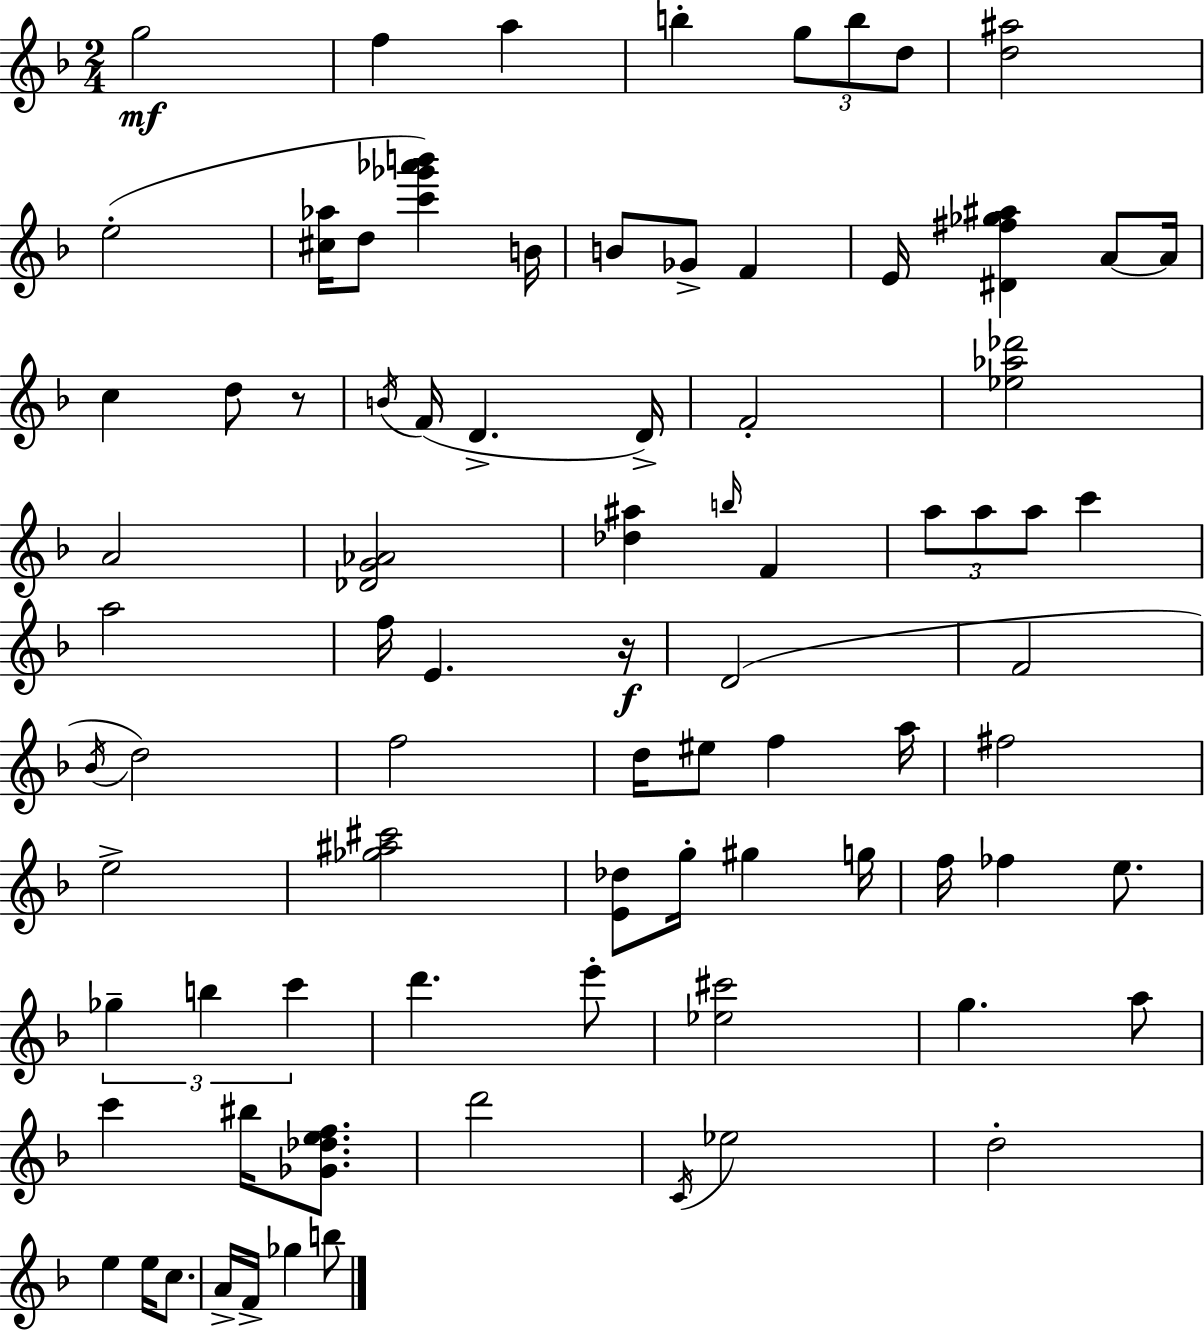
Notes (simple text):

G5/h F5/q A5/q B5/q 3(G5/e B5/e D5/e) [D5,A#5]/h E5/h [C#5,Ab5]/s D5/e [C6,Gb6,Ab6,B6]/q B4/s B4/e Gb4/e F4/q E4/s [D#4,F#5,Gb5,A#5]/q A4/e A4/s C5/q D5/e R/e {B4/s} F4/s D4/q. D4/s F4/h [Eb5,Ab5,Db6]/h A4/h [Db4,G4,Ab4]/h [Db5,A#5]/q {B5/s} F4/q 3(A5/e A5/e A5/e) C6/q A5/h F5/s E4/q. R/s D4/h F4/h {Bb4/s} D5/h F5/h D5/s E#5/e F5/q A5/s F#5/h E5/h [Gb5,A#5,C#6]/h [E4,Db5]/e G5/s G#5/q G5/s F5/s Fb5/q E5/e. 3(Gb5/q B5/q C6/q) D6/q. E6/e [Eb5,C#6]/h G5/q. A5/e C6/q B#5/s [Gb4,Db5,E5,F5]/e. D6/h {C4/s} Eb5/h D5/h E5/q E5/s C5/e. A4/s F4/s Gb5/q B5/e